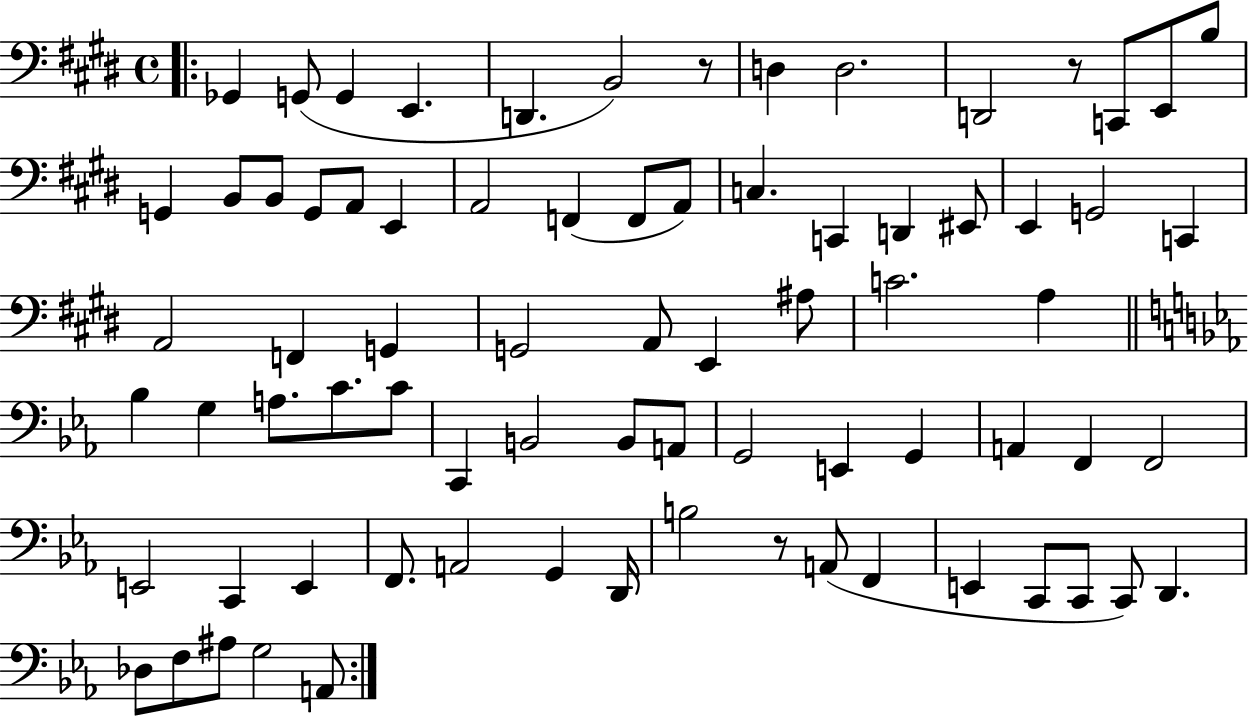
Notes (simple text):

Gb2/q G2/e G2/q E2/q. D2/q. B2/h R/e D3/q D3/h. D2/h R/e C2/e E2/e B3/e G2/q B2/e B2/e G2/e A2/e E2/q A2/h F2/q F2/e A2/e C3/q. C2/q D2/q E#2/e E2/q G2/h C2/q A2/h F2/q G2/q G2/h A2/e E2/q A#3/e C4/h. A3/q Bb3/q G3/q A3/e. C4/e. C4/e C2/q B2/h B2/e A2/e G2/h E2/q G2/q A2/q F2/q F2/h E2/h C2/q E2/q F2/e. A2/h G2/q D2/s B3/h R/e A2/e F2/q E2/q C2/e C2/e C2/e D2/q. Db3/e F3/e A#3/e G3/h A2/e